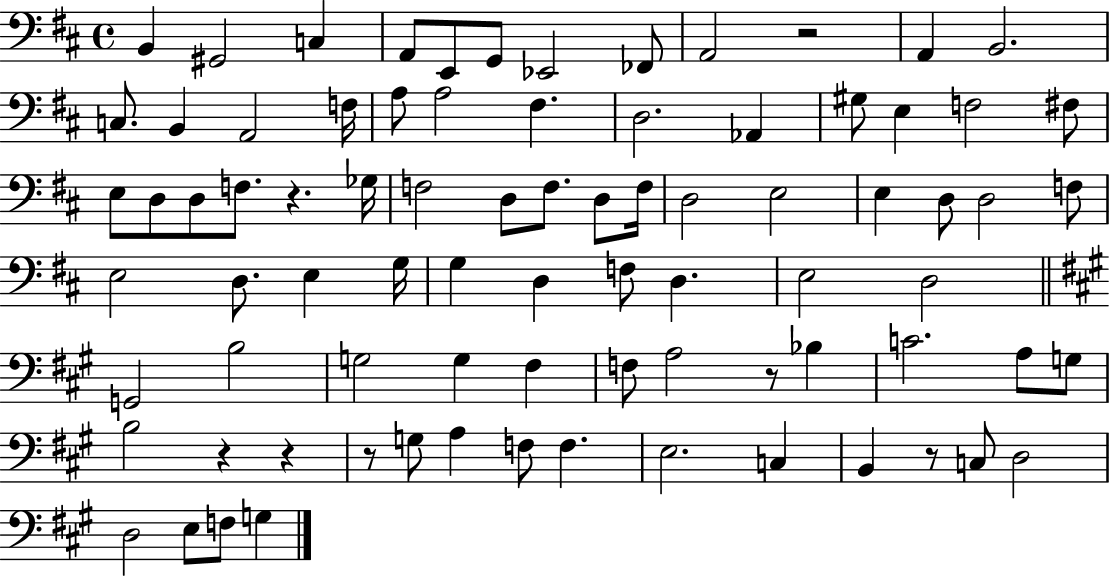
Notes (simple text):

B2/q G#2/h C3/q A2/e E2/e G2/e Eb2/h Fb2/e A2/h R/h A2/q B2/h. C3/e. B2/q A2/h F3/s A3/e A3/h F#3/q. D3/h. Ab2/q G#3/e E3/q F3/h F#3/e E3/e D3/e D3/e F3/e. R/q. Gb3/s F3/h D3/e F3/e. D3/e F3/s D3/h E3/h E3/q D3/e D3/h F3/e E3/h D3/e. E3/q G3/s G3/q D3/q F3/e D3/q. E3/h D3/h G2/h B3/h G3/h G3/q F#3/q F3/e A3/h R/e Bb3/q C4/h. A3/e G3/e B3/h R/q R/q R/e G3/e A3/q F3/e F3/q. E3/h. C3/q B2/q R/e C3/e D3/h D3/h E3/e F3/e G3/q